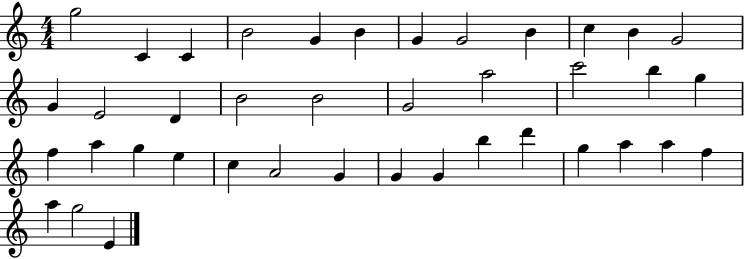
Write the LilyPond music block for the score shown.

{
  \clef treble
  \numericTimeSignature
  \time 4/4
  \key c \major
  g''2 c'4 c'4 | b'2 g'4 b'4 | g'4 g'2 b'4 | c''4 b'4 g'2 | \break g'4 e'2 d'4 | b'2 b'2 | g'2 a''2 | c'''2 b''4 g''4 | \break f''4 a''4 g''4 e''4 | c''4 a'2 g'4 | g'4 g'4 b''4 d'''4 | g''4 a''4 a''4 f''4 | \break a''4 g''2 e'4 | \bar "|."
}